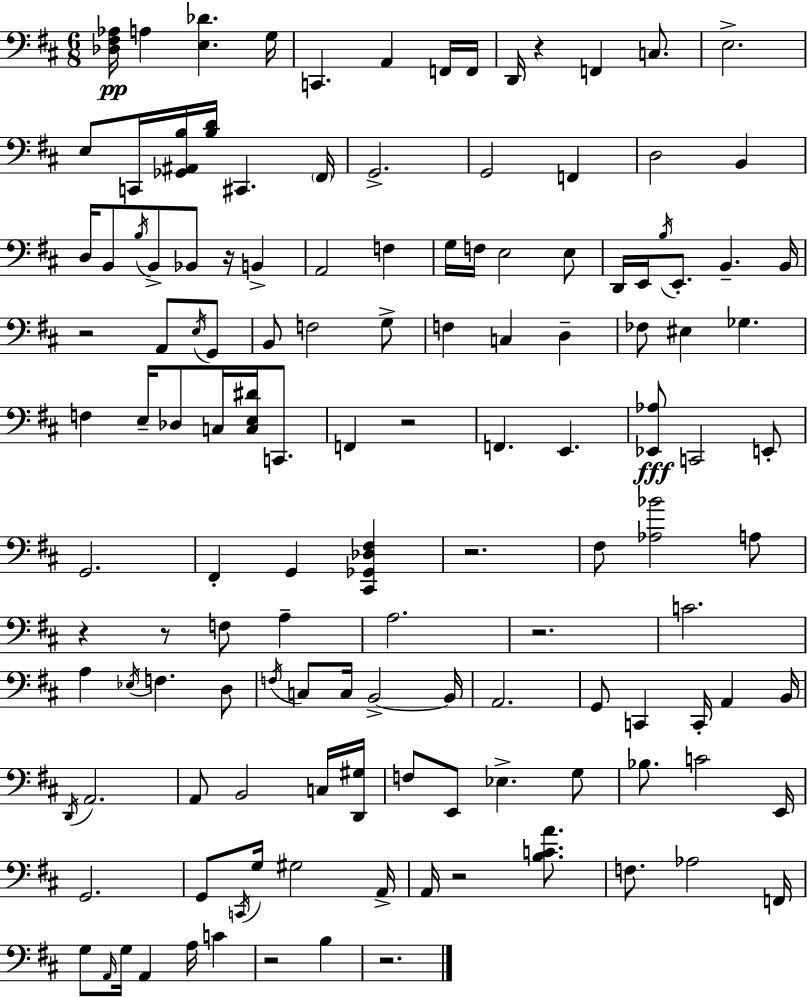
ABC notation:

X:1
T:
M:6/8
L:1/8
K:D clef=bass
!pp![_D,F,_A,]/2 =A,2 [E,_D]3 G,/2 | =C,,3 A,,2 =F,,/2 =F,,/2 | D,,/2 z2 =F,,2 =C,3/2 | !accent!E,6 |
E, =C,,/2 [_G,,^A,,B,]/2 [B,D]/2 ^C,,3 F,,/2 | !accent!G,,6 | G,,4 =F,,2 | D,4 B,,2 |
D,/2 B,, {/B,/2} !accent!B,, _B,, z/2 !accent!=B,,2 | A,,4 =F,2 | G,/2 =F,/2 E,4 E, | D,,/2 E,,/2 {/B,/2} .E,,3/2 !tenuto!B,,3 B,,/2 |
z4 A,, {/E,/2} G,, | B,, =F,4 !accent!G, | =F,2 =C,2 !tenuto!D,2 | _F, ^E,2 _G,3 |
=F,2 !tenuto!E,/2 _D, =C,/2 [=C,E,^D]/2 =C,,3/2 | =F,,2 z4 | =F,,3 E,,3 | !fff![_E,,_A,] =C,,4 .=E,, |
G,,6 | .F,,2 G,,2 [C,,_G,,_D,F,]2 | z6 | F, [_A,_B]4 =A, |
z2 z =F, !tenuto!A,2 | A,6 | z6 | =C6 |
A,2 {/_E,/2} =F,3 D, | {/=F,/2} =C, =C,/2 !accent!B,,4- B,,/2 | A,,6 | G,, =C,,2 .=C,,/2 A,,2 B,,/2 |
{/D,,/2} A,,6 | A,, B,,4 =C,/2 [D,,^G,]/2 | =F, E,, !accent!_E,3 G, | _B,3/2 =C4 E,,/2 |
G,,6 | G,, {/=C,,/2} G,/2 ^G,4 !accent!A,,/2 | A,,/2 z4 [B,=CA]3/2 | =F,3/2 _A,4 =F,,/2 |
G, {A,,/2} G,/2 A,,2 A,/2 =C2 | z4 B,2 | z6 |]